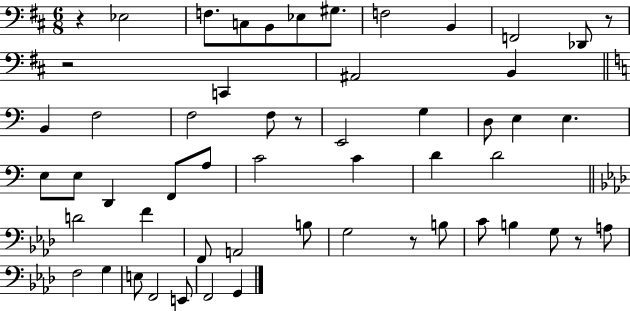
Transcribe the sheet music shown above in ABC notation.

X:1
T:
M:6/8
L:1/8
K:D clef=bass
z2 _E,4 | =F,3/2 =C, B,, _E, ^G,3/2 | =F,4 B,,2 | =F,,4 _D,, z |
z4 =C,,2 | ^A,,4 B,,2 ||
K:C clef=bass
B,,2 F,4 | F,4 F, z | E,,4 G,2 | D, E,2 E,3 |
E, E, D,,2 F,, A, | C4 C2 | D2 D4 ||
K:Ab clef=bass
=D4 F2 | F,, =A,,4 =B, | G,4 z =B, | C =B,2 G, z =A, |
F,4 G,2 | =E, F,,4 =E,, | F,,4 G,,2 |]